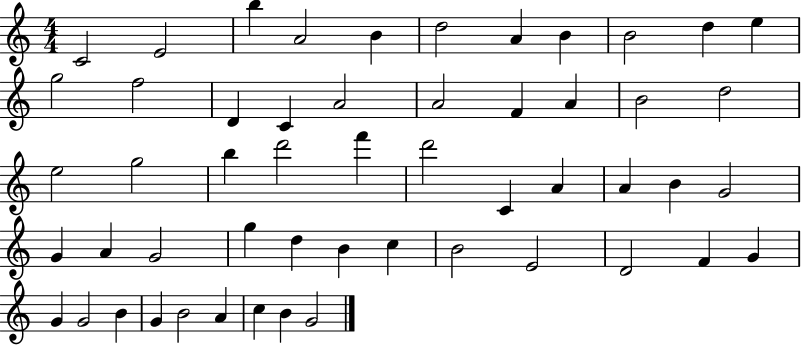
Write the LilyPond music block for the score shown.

{
  \clef treble
  \numericTimeSignature
  \time 4/4
  \key c \major
  c'2 e'2 | b''4 a'2 b'4 | d''2 a'4 b'4 | b'2 d''4 e''4 | \break g''2 f''2 | d'4 c'4 a'2 | a'2 f'4 a'4 | b'2 d''2 | \break e''2 g''2 | b''4 d'''2 f'''4 | d'''2 c'4 a'4 | a'4 b'4 g'2 | \break g'4 a'4 g'2 | g''4 d''4 b'4 c''4 | b'2 e'2 | d'2 f'4 g'4 | \break g'4 g'2 b'4 | g'4 b'2 a'4 | c''4 b'4 g'2 | \bar "|."
}